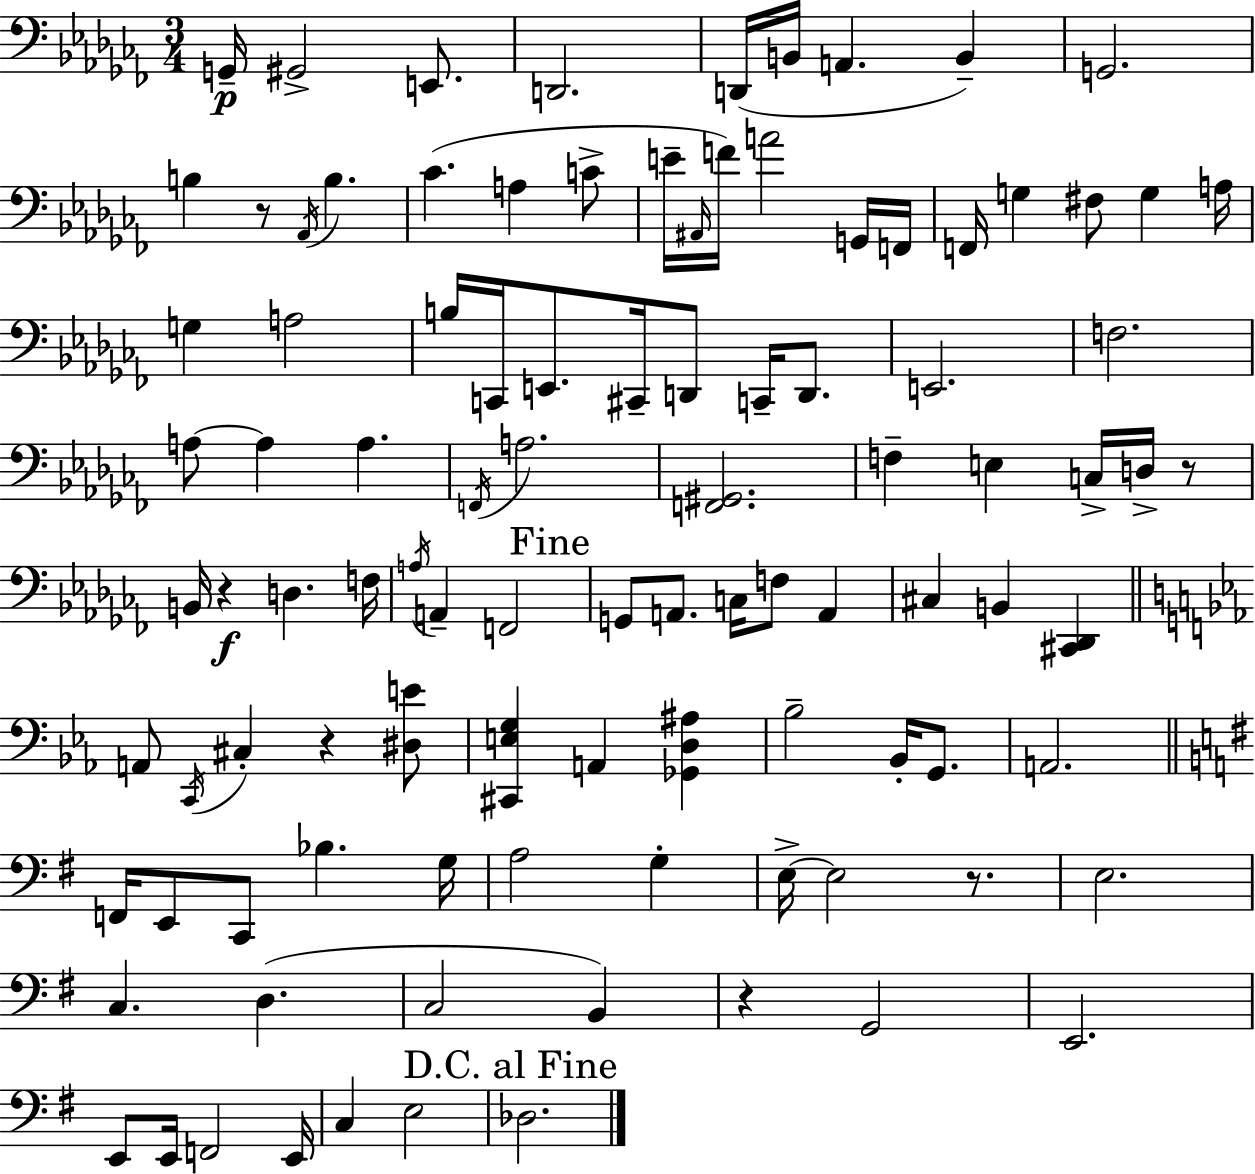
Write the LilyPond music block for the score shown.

{
  \clef bass
  \numericTimeSignature
  \time 3/4
  \key aes \minor
  g,16--\p gis,2-> e,8. | d,2. | d,16( b,16 a,4. b,4--) | g,2. | \break b4 r8 \acciaccatura { aes,16 } b4. | ces'4.( a4 c'8-> | e'16-- \grace { ais,16 }) f'16 a'2 g,16 f,16 | f,16 g4 fis8 g4 a16 | \break g4 a2 | b16 c,16 e,8. cis,16-- d,8 c,16-- d,8. | e,2. | f2. | \break a8~ a4 a4. | \acciaccatura { f,16 } a2. | <f, gis,>2. | f4-- e4 c16-> d16-> r8 | \break b,16 r4\f d4. f16 | \acciaccatura { a16 } a,4-- f,2 | \once \override Score.RehearsalMark.break-visibility = #begin-of-line-invisible \once \override Score.RehearsalMark.self-alignment-X = #RIGHT \mark "Fine" g,8 a,8. c16 f8 a,4 | cis4 b,4 <cis, des,>4 | \break \bar "||" \break \key c \minor a,8 \acciaccatura { c,16 } cis4-. r4 <dis e'>8 | <cis, e g>4 a,4 <ges, d ais>4 | bes2-- bes,16-. g,8. | a,2. | \break \bar "||" \break \key g \major f,16 e,8 c,8 bes4. g16 | a2 g4-. | e16->~ e2 r8. | e2. | \break c4. d4.( | c2 b,4) | r4 g,2 | e,2. | \break e,8 e,16 f,2 e,16 | c4 e2 | des2. | \once \override Score.RehearsalMark.break-visibility = #begin-of-line-invisible \once \override Score.RehearsalMark.self-alignment-X = #RIGHT \mark "D.C. al Fine" \bar "|."
}